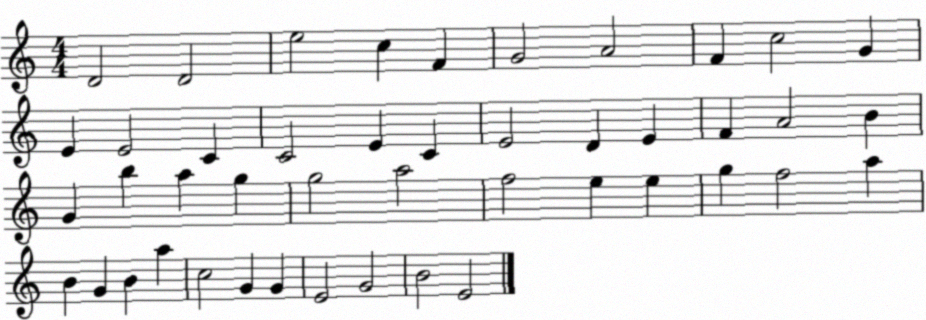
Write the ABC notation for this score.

X:1
T:
M:4/4
L:1/8
K:C
D4 D4 | e4 c2 F2 | G4 A4 | F2 c4 G2 |
E2 E4 C2 | C4 E2 C2 | E4 D2 E2 | F2 A4 B2 |
G2 b2 a2 g2 | g4 a4 | f4 e2 e2 | g2 f4 a2 |
B2 G2 B2 a2 | c4 G2 G2 | E4 G4 | B4 E4 |]